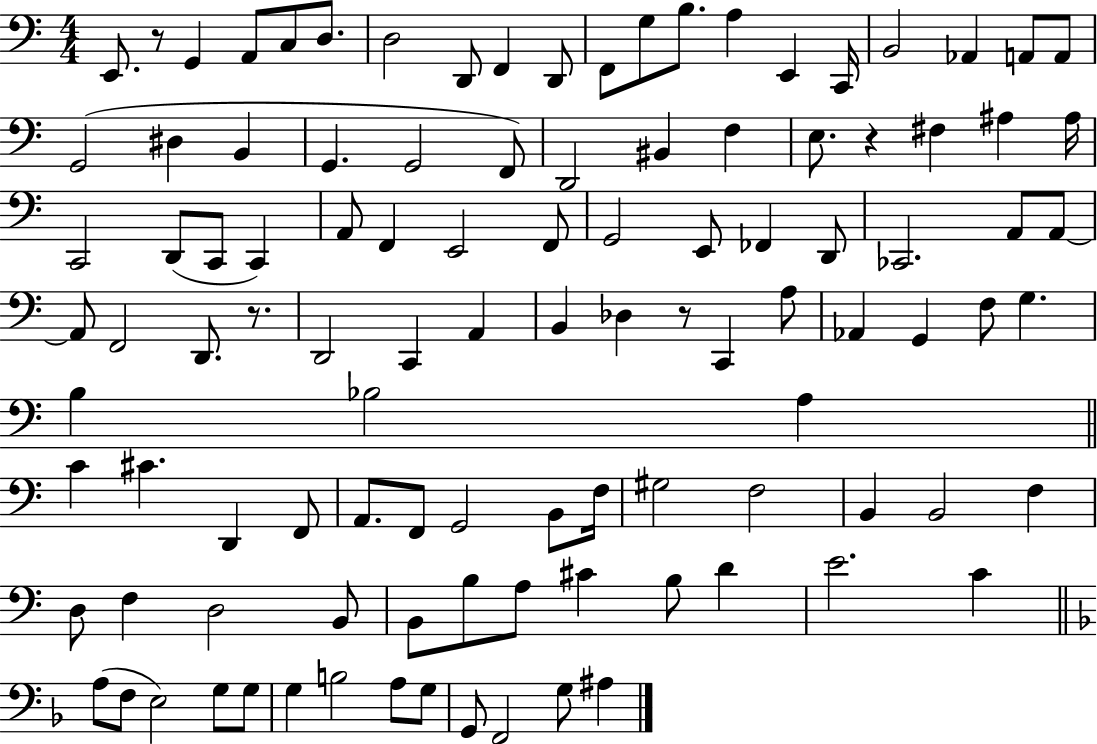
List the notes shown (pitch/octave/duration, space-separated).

E2/e. R/e G2/q A2/e C3/e D3/e. D3/h D2/e F2/q D2/e F2/e G3/e B3/e. A3/q E2/q C2/s B2/h Ab2/q A2/e A2/e G2/h D#3/q B2/q G2/q. G2/h F2/e D2/h B#2/q F3/q E3/e. R/q F#3/q A#3/q A#3/s C2/h D2/e C2/e C2/q A2/e F2/q E2/h F2/e G2/h E2/e Fb2/q D2/e Cb2/h. A2/e A2/e A2/e F2/h D2/e. R/e. D2/h C2/q A2/q B2/q Db3/q R/e C2/q A3/e Ab2/q G2/q F3/e G3/q. B3/q Bb3/h A3/q C4/q C#4/q. D2/q F2/e A2/e. F2/e G2/h B2/e F3/s G#3/h F3/h B2/q B2/h F3/q D3/e F3/q D3/h B2/e B2/e B3/e A3/e C#4/q B3/e D4/q E4/h. C4/q A3/e F3/e E3/h G3/e G3/e G3/q B3/h A3/e G3/e G2/e F2/h G3/e A#3/q